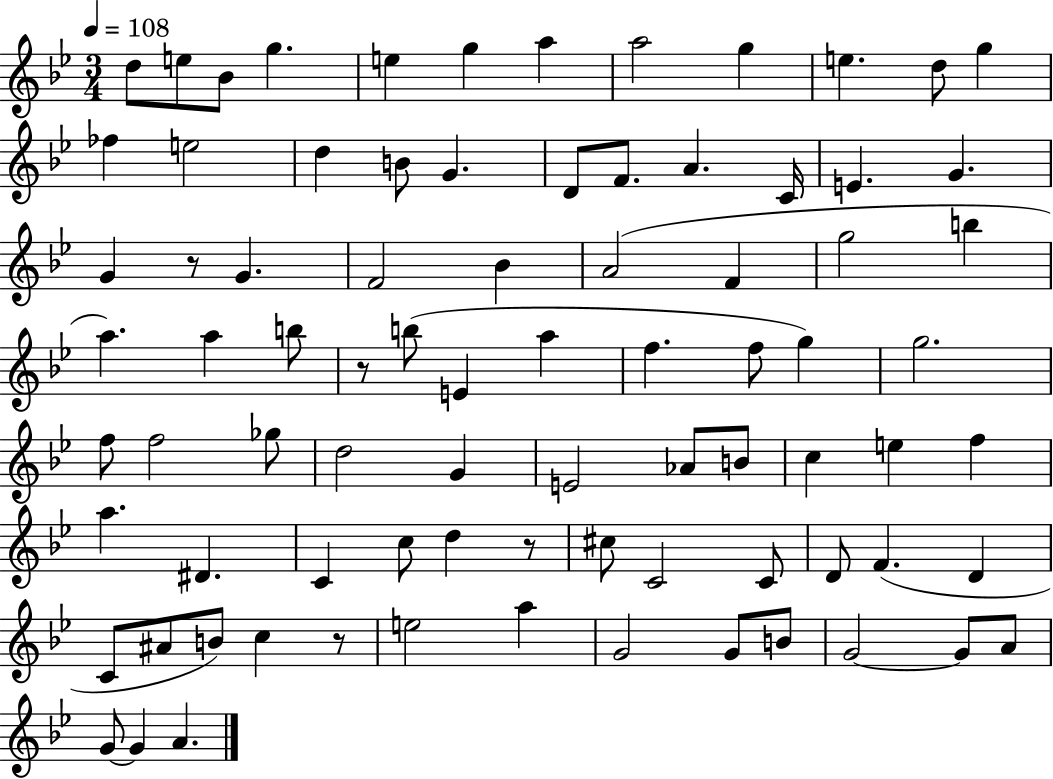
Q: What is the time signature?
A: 3/4